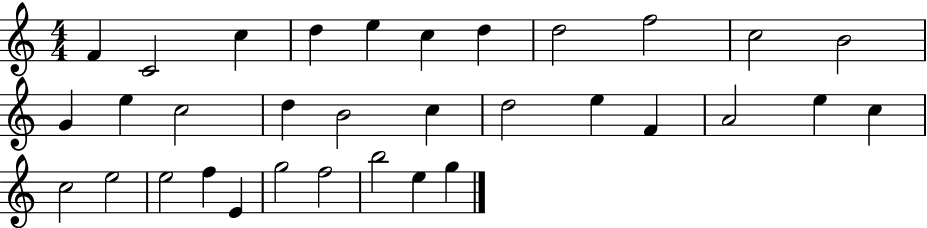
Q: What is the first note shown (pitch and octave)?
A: F4